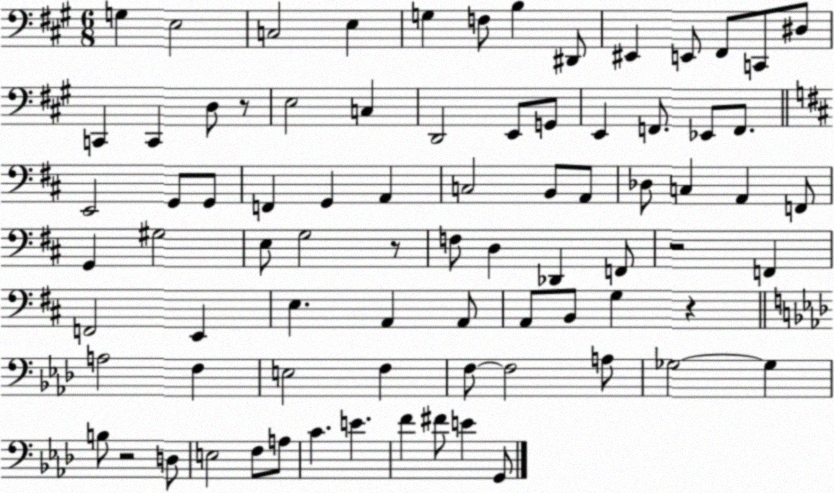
X:1
T:
M:6/8
L:1/8
K:A clef=bass
=G,2 E,4 | =C,4 E,2 | =G,2 =F, B,2 ^D,, | ^E,,2 =E,, F,, =C,, ^D, |
=C,,2 =C,,2 D, z | E,4 =C,2 | D,,4 E,, =G,, | E,,2 =F,,3/2 _E,, =F,,3/2 ||
K:D clef=bass
E,,4 G,, G,, | =F,,2 G,,2 A,,2 | =C,4 B,, A,, | _D, =C,2 A,,2 =F,, |
G,,2 ^G,4 | E, G,4 z | =F, D,2 _D,,2 =F,, | z4 =F,,2 |
=F,,4 E,,2 | E,3 A,,2 A,, | A,, B,, G,2 z2 ||
K:Fm clef=bass
=A,4 F,2 | =E,4 F,2 | F,- F,4 =A, | _G,4- _G,2 |
=B, z4 =D, | =E,4 F, =A, | C3 =E3 | F2 ^F =E2 G,, |]